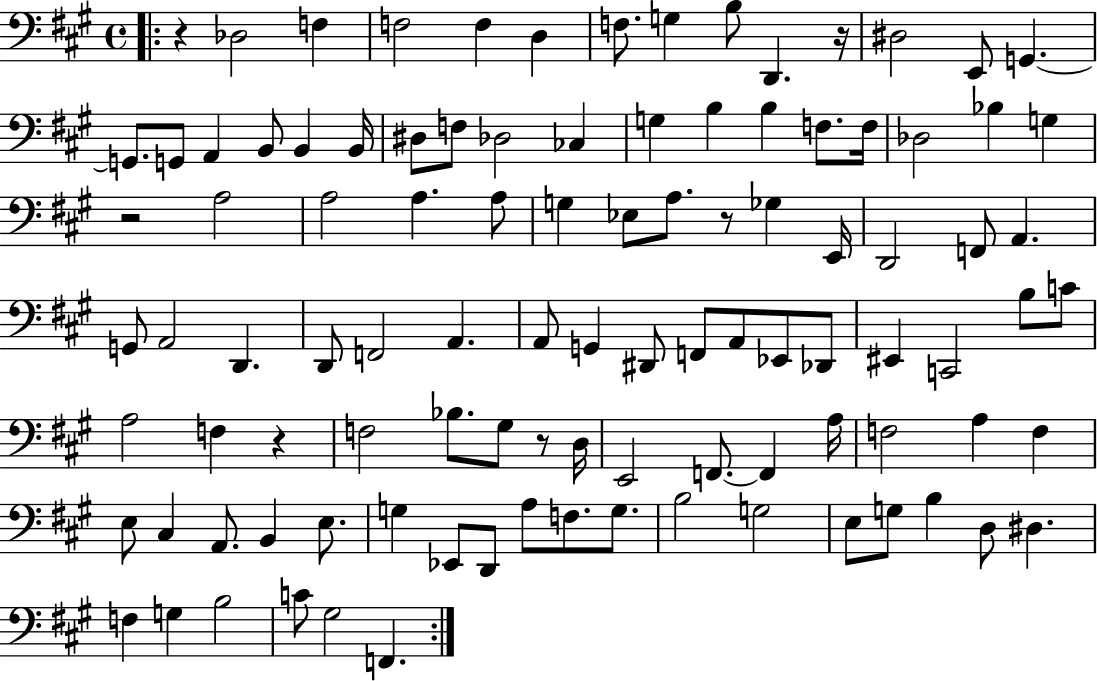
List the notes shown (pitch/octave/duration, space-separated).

R/q Db3/h F3/q F3/h F3/q D3/q F3/e. G3/q B3/e D2/q. R/s D#3/h E2/e G2/q. G2/e. G2/e A2/q B2/e B2/q B2/s D#3/e F3/e Db3/h Cb3/q G3/q B3/q B3/q F3/e. F3/s Db3/h Bb3/q G3/q R/h A3/h A3/h A3/q. A3/e G3/q Eb3/e A3/e. R/e Gb3/q E2/s D2/h F2/e A2/q. G2/e A2/h D2/q. D2/e F2/h A2/q. A2/e G2/q D#2/e F2/e A2/e Eb2/e Db2/e E#2/q C2/h B3/e C4/e A3/h F3/q R/q F3/h Bb3/e. G#3/e R/e D3/s E2/h F2/e. F2/q A3/s F3/h A3/q F3/q E3/e C#3/q A2/e. B2/q E3/e. G3/q Eb2/e D2/e A3/e F3/e. G3/e. B3/h G3/h E3/e G3/e B3/q D3/e D#3/q. F3/q G3/q B3/h C4/e G#3/h F2/q.